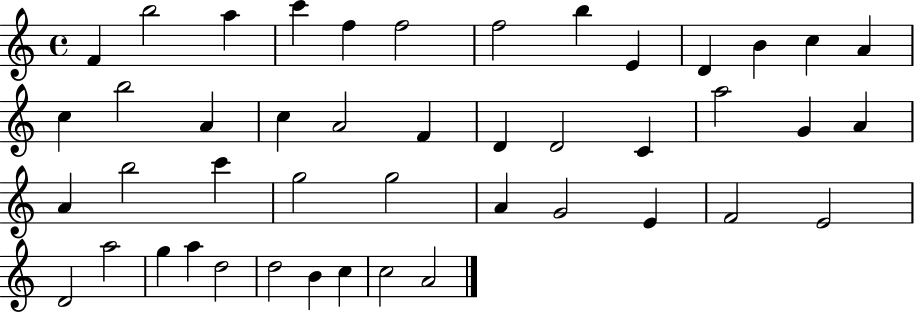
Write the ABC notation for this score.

X:1
T:
M:C
L:1/8
K:C
F2 b4 a2 | c'2 f2 f4 | f4 b2 E2 | D2 B2 c2 A2 |
c2 b4 A2 | c2 A4 F2 | D2 D4 C2 | a4 G2 A2 |
A2 b4 c'2 | g4 g4 | A2 G4 E2 | F4 E4 |
D4 a4 | g2 a2 d4 | d4 B2 c2 | c4 A4 |]